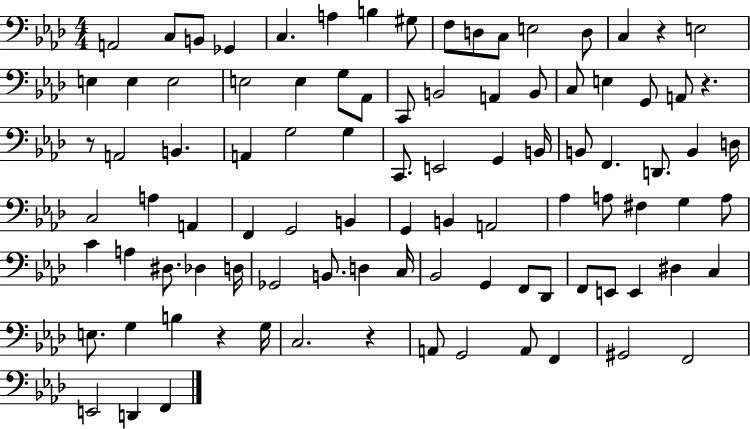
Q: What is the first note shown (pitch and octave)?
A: A2